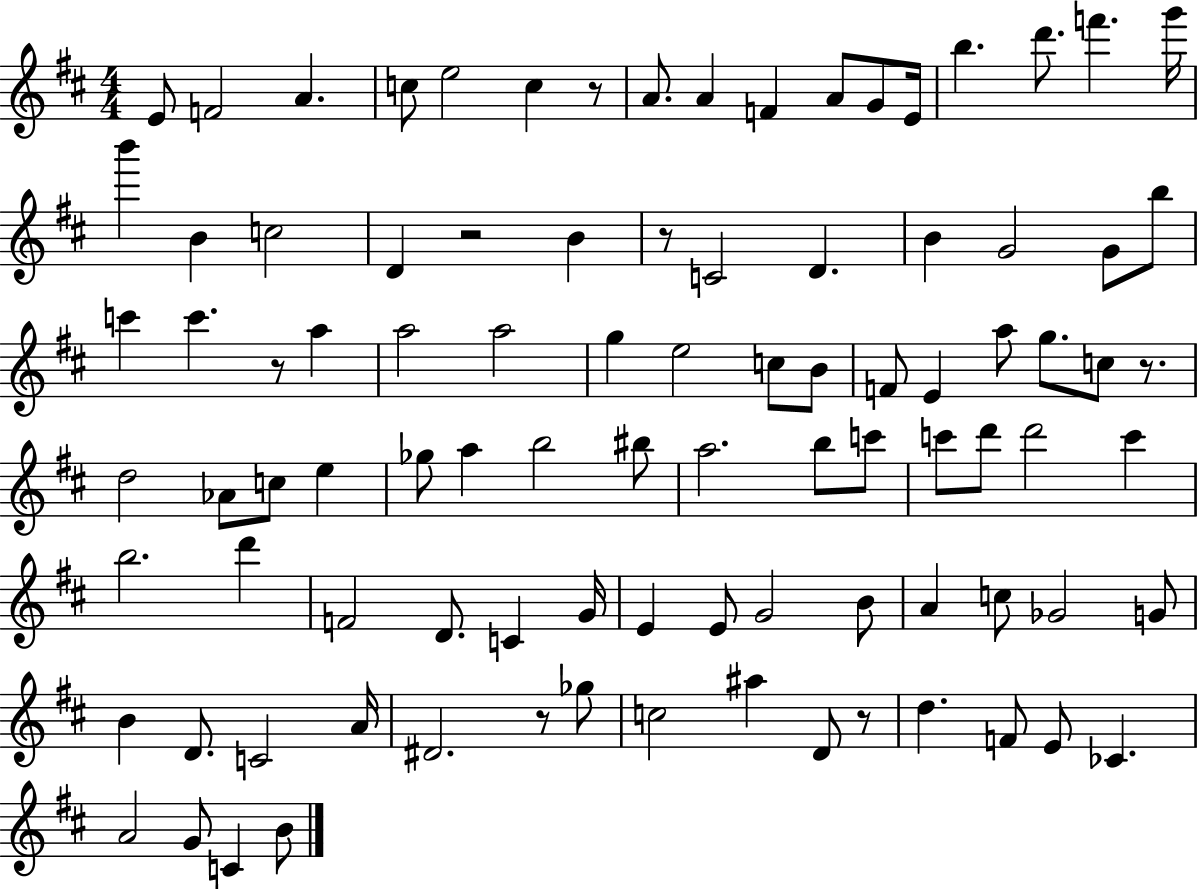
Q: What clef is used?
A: treble